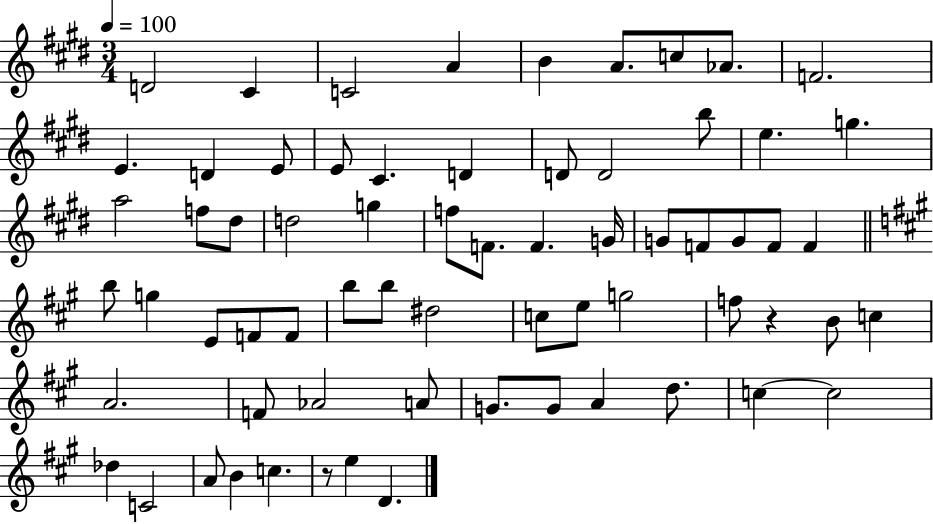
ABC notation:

X:1
T:
M:3/4
L:1/8
Q:1/4=100
K:E
=D4 C2 | =C4 A2 | B2 A3/2 =c _A3/2 | =F6 |
E3 =D2 E | E C3 =D2 | =D =D4 b | e3 =g3 |
a4 =f d | =d4 =g2 | =f =F3/2 =F3 =G/2 | =G =F =G =F =F2 ||
K:A
b =g2 E =F =F | b b ^d4 | =c e =g4 | =f z2 B =c2 |
A6 | =F _A4 =A | =G3/2 =G A2 d3/2 | =c2- =c4 |
_d2 =C4 | A B2 =c3 | z e2 D3 |]